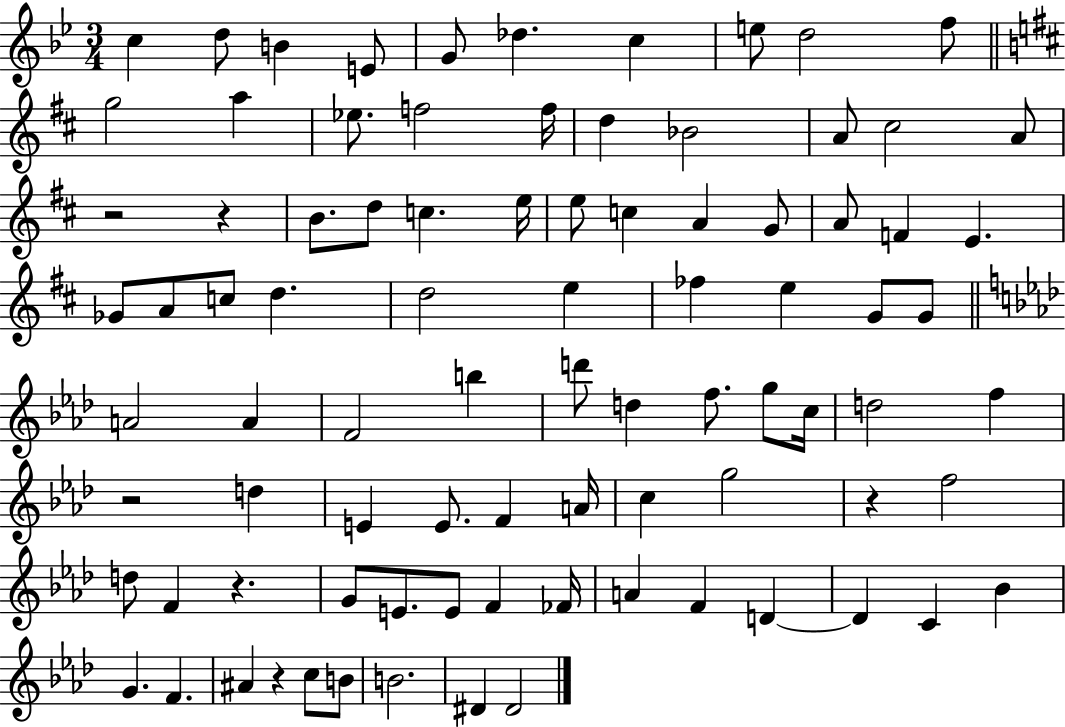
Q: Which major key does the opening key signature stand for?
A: Bb major